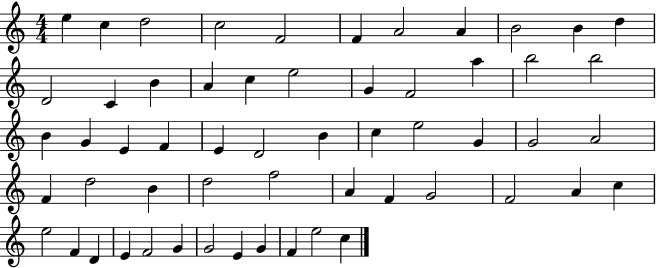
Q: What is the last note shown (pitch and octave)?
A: C5